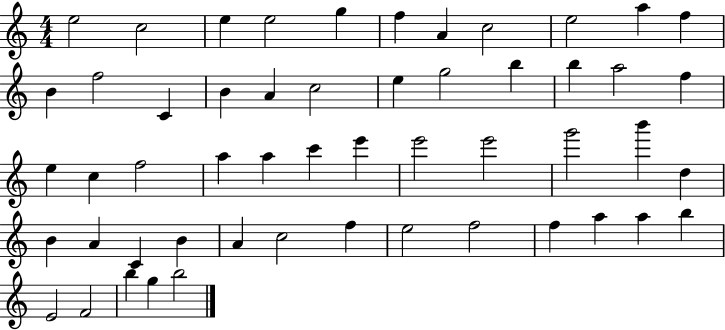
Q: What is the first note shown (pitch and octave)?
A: E5